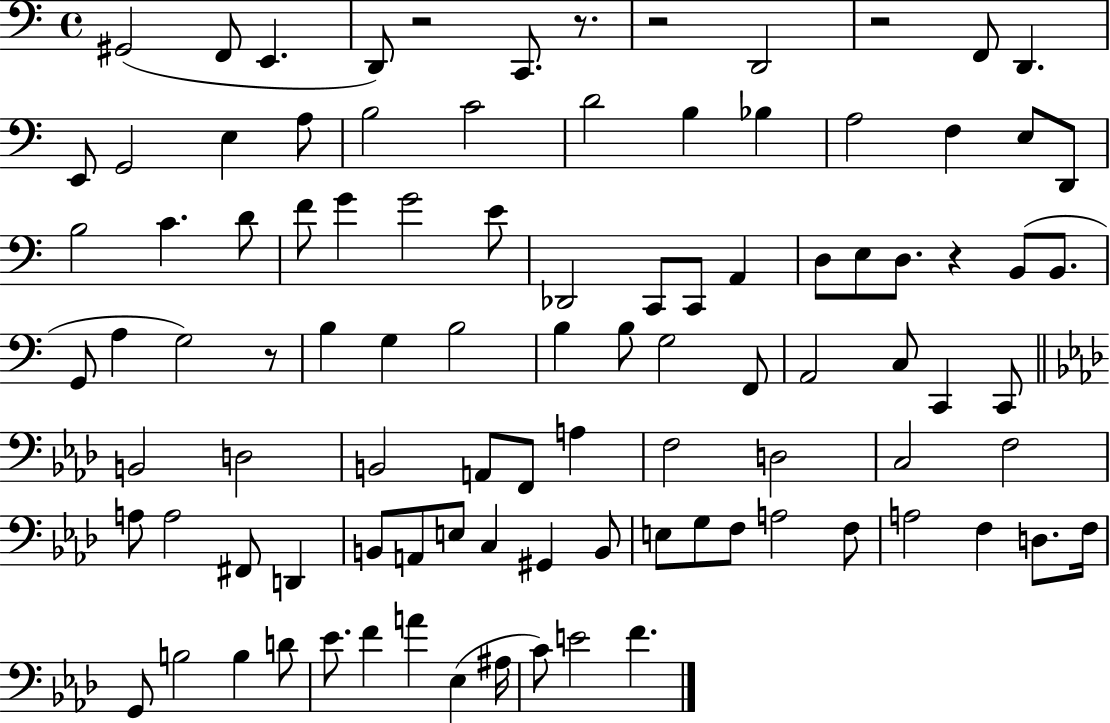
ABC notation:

X:1
T:
M:C
L:1/8
K:C clef=bass
(^G,,4 F,, E,,3 | D,,) z4 C,,3/2 z3/2 | z4 D,,4 | z4 F,, D,,3 |
E,, G,,4 E,2 A, | B,4 C4 | D4 B,2 _B,2 | A,4 F,2 E, D,, |
B,4 C3 D | F G2 G4 E | _D,,4 C,, C,, A,,2 | D, E, D,3/2 z2 (B,, B,,3/2 |
G,, A,2 G,4) z | B,2 G,2 B,4 | B,2 B, G,4 F,, | A,,4 C, C,,2 C,, ||
K:Fm clef=bass
=B,,4 =D,4 | =B,,4 =A,, F,, =A,2 | F,4 =D,4 | C,4 F,4 |
=A, =A,4 ^F,, =D,,2 | =B,, =A,, =E, C,2 ^G,,2 =B,, | =E, G, F, =A,4 F, | =A,4 F,2 =D,3/2 F,/2 |
G,, =B,4 =B,2 =D | E3/2 F2 =A2 (E,2 ^A,/2 | C) =E4 F3 |]